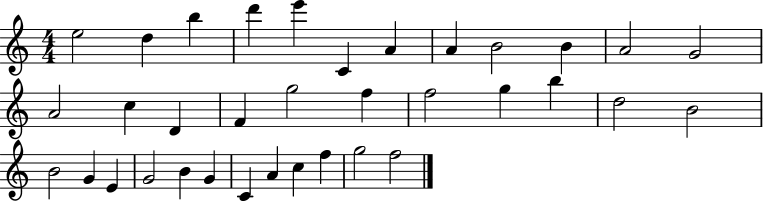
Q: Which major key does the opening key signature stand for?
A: C major